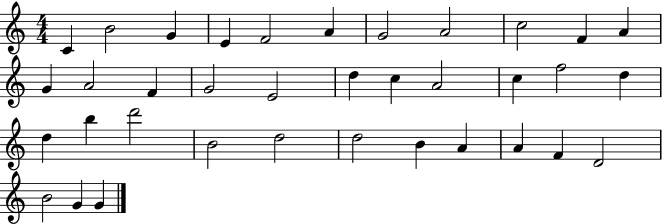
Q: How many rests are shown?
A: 0